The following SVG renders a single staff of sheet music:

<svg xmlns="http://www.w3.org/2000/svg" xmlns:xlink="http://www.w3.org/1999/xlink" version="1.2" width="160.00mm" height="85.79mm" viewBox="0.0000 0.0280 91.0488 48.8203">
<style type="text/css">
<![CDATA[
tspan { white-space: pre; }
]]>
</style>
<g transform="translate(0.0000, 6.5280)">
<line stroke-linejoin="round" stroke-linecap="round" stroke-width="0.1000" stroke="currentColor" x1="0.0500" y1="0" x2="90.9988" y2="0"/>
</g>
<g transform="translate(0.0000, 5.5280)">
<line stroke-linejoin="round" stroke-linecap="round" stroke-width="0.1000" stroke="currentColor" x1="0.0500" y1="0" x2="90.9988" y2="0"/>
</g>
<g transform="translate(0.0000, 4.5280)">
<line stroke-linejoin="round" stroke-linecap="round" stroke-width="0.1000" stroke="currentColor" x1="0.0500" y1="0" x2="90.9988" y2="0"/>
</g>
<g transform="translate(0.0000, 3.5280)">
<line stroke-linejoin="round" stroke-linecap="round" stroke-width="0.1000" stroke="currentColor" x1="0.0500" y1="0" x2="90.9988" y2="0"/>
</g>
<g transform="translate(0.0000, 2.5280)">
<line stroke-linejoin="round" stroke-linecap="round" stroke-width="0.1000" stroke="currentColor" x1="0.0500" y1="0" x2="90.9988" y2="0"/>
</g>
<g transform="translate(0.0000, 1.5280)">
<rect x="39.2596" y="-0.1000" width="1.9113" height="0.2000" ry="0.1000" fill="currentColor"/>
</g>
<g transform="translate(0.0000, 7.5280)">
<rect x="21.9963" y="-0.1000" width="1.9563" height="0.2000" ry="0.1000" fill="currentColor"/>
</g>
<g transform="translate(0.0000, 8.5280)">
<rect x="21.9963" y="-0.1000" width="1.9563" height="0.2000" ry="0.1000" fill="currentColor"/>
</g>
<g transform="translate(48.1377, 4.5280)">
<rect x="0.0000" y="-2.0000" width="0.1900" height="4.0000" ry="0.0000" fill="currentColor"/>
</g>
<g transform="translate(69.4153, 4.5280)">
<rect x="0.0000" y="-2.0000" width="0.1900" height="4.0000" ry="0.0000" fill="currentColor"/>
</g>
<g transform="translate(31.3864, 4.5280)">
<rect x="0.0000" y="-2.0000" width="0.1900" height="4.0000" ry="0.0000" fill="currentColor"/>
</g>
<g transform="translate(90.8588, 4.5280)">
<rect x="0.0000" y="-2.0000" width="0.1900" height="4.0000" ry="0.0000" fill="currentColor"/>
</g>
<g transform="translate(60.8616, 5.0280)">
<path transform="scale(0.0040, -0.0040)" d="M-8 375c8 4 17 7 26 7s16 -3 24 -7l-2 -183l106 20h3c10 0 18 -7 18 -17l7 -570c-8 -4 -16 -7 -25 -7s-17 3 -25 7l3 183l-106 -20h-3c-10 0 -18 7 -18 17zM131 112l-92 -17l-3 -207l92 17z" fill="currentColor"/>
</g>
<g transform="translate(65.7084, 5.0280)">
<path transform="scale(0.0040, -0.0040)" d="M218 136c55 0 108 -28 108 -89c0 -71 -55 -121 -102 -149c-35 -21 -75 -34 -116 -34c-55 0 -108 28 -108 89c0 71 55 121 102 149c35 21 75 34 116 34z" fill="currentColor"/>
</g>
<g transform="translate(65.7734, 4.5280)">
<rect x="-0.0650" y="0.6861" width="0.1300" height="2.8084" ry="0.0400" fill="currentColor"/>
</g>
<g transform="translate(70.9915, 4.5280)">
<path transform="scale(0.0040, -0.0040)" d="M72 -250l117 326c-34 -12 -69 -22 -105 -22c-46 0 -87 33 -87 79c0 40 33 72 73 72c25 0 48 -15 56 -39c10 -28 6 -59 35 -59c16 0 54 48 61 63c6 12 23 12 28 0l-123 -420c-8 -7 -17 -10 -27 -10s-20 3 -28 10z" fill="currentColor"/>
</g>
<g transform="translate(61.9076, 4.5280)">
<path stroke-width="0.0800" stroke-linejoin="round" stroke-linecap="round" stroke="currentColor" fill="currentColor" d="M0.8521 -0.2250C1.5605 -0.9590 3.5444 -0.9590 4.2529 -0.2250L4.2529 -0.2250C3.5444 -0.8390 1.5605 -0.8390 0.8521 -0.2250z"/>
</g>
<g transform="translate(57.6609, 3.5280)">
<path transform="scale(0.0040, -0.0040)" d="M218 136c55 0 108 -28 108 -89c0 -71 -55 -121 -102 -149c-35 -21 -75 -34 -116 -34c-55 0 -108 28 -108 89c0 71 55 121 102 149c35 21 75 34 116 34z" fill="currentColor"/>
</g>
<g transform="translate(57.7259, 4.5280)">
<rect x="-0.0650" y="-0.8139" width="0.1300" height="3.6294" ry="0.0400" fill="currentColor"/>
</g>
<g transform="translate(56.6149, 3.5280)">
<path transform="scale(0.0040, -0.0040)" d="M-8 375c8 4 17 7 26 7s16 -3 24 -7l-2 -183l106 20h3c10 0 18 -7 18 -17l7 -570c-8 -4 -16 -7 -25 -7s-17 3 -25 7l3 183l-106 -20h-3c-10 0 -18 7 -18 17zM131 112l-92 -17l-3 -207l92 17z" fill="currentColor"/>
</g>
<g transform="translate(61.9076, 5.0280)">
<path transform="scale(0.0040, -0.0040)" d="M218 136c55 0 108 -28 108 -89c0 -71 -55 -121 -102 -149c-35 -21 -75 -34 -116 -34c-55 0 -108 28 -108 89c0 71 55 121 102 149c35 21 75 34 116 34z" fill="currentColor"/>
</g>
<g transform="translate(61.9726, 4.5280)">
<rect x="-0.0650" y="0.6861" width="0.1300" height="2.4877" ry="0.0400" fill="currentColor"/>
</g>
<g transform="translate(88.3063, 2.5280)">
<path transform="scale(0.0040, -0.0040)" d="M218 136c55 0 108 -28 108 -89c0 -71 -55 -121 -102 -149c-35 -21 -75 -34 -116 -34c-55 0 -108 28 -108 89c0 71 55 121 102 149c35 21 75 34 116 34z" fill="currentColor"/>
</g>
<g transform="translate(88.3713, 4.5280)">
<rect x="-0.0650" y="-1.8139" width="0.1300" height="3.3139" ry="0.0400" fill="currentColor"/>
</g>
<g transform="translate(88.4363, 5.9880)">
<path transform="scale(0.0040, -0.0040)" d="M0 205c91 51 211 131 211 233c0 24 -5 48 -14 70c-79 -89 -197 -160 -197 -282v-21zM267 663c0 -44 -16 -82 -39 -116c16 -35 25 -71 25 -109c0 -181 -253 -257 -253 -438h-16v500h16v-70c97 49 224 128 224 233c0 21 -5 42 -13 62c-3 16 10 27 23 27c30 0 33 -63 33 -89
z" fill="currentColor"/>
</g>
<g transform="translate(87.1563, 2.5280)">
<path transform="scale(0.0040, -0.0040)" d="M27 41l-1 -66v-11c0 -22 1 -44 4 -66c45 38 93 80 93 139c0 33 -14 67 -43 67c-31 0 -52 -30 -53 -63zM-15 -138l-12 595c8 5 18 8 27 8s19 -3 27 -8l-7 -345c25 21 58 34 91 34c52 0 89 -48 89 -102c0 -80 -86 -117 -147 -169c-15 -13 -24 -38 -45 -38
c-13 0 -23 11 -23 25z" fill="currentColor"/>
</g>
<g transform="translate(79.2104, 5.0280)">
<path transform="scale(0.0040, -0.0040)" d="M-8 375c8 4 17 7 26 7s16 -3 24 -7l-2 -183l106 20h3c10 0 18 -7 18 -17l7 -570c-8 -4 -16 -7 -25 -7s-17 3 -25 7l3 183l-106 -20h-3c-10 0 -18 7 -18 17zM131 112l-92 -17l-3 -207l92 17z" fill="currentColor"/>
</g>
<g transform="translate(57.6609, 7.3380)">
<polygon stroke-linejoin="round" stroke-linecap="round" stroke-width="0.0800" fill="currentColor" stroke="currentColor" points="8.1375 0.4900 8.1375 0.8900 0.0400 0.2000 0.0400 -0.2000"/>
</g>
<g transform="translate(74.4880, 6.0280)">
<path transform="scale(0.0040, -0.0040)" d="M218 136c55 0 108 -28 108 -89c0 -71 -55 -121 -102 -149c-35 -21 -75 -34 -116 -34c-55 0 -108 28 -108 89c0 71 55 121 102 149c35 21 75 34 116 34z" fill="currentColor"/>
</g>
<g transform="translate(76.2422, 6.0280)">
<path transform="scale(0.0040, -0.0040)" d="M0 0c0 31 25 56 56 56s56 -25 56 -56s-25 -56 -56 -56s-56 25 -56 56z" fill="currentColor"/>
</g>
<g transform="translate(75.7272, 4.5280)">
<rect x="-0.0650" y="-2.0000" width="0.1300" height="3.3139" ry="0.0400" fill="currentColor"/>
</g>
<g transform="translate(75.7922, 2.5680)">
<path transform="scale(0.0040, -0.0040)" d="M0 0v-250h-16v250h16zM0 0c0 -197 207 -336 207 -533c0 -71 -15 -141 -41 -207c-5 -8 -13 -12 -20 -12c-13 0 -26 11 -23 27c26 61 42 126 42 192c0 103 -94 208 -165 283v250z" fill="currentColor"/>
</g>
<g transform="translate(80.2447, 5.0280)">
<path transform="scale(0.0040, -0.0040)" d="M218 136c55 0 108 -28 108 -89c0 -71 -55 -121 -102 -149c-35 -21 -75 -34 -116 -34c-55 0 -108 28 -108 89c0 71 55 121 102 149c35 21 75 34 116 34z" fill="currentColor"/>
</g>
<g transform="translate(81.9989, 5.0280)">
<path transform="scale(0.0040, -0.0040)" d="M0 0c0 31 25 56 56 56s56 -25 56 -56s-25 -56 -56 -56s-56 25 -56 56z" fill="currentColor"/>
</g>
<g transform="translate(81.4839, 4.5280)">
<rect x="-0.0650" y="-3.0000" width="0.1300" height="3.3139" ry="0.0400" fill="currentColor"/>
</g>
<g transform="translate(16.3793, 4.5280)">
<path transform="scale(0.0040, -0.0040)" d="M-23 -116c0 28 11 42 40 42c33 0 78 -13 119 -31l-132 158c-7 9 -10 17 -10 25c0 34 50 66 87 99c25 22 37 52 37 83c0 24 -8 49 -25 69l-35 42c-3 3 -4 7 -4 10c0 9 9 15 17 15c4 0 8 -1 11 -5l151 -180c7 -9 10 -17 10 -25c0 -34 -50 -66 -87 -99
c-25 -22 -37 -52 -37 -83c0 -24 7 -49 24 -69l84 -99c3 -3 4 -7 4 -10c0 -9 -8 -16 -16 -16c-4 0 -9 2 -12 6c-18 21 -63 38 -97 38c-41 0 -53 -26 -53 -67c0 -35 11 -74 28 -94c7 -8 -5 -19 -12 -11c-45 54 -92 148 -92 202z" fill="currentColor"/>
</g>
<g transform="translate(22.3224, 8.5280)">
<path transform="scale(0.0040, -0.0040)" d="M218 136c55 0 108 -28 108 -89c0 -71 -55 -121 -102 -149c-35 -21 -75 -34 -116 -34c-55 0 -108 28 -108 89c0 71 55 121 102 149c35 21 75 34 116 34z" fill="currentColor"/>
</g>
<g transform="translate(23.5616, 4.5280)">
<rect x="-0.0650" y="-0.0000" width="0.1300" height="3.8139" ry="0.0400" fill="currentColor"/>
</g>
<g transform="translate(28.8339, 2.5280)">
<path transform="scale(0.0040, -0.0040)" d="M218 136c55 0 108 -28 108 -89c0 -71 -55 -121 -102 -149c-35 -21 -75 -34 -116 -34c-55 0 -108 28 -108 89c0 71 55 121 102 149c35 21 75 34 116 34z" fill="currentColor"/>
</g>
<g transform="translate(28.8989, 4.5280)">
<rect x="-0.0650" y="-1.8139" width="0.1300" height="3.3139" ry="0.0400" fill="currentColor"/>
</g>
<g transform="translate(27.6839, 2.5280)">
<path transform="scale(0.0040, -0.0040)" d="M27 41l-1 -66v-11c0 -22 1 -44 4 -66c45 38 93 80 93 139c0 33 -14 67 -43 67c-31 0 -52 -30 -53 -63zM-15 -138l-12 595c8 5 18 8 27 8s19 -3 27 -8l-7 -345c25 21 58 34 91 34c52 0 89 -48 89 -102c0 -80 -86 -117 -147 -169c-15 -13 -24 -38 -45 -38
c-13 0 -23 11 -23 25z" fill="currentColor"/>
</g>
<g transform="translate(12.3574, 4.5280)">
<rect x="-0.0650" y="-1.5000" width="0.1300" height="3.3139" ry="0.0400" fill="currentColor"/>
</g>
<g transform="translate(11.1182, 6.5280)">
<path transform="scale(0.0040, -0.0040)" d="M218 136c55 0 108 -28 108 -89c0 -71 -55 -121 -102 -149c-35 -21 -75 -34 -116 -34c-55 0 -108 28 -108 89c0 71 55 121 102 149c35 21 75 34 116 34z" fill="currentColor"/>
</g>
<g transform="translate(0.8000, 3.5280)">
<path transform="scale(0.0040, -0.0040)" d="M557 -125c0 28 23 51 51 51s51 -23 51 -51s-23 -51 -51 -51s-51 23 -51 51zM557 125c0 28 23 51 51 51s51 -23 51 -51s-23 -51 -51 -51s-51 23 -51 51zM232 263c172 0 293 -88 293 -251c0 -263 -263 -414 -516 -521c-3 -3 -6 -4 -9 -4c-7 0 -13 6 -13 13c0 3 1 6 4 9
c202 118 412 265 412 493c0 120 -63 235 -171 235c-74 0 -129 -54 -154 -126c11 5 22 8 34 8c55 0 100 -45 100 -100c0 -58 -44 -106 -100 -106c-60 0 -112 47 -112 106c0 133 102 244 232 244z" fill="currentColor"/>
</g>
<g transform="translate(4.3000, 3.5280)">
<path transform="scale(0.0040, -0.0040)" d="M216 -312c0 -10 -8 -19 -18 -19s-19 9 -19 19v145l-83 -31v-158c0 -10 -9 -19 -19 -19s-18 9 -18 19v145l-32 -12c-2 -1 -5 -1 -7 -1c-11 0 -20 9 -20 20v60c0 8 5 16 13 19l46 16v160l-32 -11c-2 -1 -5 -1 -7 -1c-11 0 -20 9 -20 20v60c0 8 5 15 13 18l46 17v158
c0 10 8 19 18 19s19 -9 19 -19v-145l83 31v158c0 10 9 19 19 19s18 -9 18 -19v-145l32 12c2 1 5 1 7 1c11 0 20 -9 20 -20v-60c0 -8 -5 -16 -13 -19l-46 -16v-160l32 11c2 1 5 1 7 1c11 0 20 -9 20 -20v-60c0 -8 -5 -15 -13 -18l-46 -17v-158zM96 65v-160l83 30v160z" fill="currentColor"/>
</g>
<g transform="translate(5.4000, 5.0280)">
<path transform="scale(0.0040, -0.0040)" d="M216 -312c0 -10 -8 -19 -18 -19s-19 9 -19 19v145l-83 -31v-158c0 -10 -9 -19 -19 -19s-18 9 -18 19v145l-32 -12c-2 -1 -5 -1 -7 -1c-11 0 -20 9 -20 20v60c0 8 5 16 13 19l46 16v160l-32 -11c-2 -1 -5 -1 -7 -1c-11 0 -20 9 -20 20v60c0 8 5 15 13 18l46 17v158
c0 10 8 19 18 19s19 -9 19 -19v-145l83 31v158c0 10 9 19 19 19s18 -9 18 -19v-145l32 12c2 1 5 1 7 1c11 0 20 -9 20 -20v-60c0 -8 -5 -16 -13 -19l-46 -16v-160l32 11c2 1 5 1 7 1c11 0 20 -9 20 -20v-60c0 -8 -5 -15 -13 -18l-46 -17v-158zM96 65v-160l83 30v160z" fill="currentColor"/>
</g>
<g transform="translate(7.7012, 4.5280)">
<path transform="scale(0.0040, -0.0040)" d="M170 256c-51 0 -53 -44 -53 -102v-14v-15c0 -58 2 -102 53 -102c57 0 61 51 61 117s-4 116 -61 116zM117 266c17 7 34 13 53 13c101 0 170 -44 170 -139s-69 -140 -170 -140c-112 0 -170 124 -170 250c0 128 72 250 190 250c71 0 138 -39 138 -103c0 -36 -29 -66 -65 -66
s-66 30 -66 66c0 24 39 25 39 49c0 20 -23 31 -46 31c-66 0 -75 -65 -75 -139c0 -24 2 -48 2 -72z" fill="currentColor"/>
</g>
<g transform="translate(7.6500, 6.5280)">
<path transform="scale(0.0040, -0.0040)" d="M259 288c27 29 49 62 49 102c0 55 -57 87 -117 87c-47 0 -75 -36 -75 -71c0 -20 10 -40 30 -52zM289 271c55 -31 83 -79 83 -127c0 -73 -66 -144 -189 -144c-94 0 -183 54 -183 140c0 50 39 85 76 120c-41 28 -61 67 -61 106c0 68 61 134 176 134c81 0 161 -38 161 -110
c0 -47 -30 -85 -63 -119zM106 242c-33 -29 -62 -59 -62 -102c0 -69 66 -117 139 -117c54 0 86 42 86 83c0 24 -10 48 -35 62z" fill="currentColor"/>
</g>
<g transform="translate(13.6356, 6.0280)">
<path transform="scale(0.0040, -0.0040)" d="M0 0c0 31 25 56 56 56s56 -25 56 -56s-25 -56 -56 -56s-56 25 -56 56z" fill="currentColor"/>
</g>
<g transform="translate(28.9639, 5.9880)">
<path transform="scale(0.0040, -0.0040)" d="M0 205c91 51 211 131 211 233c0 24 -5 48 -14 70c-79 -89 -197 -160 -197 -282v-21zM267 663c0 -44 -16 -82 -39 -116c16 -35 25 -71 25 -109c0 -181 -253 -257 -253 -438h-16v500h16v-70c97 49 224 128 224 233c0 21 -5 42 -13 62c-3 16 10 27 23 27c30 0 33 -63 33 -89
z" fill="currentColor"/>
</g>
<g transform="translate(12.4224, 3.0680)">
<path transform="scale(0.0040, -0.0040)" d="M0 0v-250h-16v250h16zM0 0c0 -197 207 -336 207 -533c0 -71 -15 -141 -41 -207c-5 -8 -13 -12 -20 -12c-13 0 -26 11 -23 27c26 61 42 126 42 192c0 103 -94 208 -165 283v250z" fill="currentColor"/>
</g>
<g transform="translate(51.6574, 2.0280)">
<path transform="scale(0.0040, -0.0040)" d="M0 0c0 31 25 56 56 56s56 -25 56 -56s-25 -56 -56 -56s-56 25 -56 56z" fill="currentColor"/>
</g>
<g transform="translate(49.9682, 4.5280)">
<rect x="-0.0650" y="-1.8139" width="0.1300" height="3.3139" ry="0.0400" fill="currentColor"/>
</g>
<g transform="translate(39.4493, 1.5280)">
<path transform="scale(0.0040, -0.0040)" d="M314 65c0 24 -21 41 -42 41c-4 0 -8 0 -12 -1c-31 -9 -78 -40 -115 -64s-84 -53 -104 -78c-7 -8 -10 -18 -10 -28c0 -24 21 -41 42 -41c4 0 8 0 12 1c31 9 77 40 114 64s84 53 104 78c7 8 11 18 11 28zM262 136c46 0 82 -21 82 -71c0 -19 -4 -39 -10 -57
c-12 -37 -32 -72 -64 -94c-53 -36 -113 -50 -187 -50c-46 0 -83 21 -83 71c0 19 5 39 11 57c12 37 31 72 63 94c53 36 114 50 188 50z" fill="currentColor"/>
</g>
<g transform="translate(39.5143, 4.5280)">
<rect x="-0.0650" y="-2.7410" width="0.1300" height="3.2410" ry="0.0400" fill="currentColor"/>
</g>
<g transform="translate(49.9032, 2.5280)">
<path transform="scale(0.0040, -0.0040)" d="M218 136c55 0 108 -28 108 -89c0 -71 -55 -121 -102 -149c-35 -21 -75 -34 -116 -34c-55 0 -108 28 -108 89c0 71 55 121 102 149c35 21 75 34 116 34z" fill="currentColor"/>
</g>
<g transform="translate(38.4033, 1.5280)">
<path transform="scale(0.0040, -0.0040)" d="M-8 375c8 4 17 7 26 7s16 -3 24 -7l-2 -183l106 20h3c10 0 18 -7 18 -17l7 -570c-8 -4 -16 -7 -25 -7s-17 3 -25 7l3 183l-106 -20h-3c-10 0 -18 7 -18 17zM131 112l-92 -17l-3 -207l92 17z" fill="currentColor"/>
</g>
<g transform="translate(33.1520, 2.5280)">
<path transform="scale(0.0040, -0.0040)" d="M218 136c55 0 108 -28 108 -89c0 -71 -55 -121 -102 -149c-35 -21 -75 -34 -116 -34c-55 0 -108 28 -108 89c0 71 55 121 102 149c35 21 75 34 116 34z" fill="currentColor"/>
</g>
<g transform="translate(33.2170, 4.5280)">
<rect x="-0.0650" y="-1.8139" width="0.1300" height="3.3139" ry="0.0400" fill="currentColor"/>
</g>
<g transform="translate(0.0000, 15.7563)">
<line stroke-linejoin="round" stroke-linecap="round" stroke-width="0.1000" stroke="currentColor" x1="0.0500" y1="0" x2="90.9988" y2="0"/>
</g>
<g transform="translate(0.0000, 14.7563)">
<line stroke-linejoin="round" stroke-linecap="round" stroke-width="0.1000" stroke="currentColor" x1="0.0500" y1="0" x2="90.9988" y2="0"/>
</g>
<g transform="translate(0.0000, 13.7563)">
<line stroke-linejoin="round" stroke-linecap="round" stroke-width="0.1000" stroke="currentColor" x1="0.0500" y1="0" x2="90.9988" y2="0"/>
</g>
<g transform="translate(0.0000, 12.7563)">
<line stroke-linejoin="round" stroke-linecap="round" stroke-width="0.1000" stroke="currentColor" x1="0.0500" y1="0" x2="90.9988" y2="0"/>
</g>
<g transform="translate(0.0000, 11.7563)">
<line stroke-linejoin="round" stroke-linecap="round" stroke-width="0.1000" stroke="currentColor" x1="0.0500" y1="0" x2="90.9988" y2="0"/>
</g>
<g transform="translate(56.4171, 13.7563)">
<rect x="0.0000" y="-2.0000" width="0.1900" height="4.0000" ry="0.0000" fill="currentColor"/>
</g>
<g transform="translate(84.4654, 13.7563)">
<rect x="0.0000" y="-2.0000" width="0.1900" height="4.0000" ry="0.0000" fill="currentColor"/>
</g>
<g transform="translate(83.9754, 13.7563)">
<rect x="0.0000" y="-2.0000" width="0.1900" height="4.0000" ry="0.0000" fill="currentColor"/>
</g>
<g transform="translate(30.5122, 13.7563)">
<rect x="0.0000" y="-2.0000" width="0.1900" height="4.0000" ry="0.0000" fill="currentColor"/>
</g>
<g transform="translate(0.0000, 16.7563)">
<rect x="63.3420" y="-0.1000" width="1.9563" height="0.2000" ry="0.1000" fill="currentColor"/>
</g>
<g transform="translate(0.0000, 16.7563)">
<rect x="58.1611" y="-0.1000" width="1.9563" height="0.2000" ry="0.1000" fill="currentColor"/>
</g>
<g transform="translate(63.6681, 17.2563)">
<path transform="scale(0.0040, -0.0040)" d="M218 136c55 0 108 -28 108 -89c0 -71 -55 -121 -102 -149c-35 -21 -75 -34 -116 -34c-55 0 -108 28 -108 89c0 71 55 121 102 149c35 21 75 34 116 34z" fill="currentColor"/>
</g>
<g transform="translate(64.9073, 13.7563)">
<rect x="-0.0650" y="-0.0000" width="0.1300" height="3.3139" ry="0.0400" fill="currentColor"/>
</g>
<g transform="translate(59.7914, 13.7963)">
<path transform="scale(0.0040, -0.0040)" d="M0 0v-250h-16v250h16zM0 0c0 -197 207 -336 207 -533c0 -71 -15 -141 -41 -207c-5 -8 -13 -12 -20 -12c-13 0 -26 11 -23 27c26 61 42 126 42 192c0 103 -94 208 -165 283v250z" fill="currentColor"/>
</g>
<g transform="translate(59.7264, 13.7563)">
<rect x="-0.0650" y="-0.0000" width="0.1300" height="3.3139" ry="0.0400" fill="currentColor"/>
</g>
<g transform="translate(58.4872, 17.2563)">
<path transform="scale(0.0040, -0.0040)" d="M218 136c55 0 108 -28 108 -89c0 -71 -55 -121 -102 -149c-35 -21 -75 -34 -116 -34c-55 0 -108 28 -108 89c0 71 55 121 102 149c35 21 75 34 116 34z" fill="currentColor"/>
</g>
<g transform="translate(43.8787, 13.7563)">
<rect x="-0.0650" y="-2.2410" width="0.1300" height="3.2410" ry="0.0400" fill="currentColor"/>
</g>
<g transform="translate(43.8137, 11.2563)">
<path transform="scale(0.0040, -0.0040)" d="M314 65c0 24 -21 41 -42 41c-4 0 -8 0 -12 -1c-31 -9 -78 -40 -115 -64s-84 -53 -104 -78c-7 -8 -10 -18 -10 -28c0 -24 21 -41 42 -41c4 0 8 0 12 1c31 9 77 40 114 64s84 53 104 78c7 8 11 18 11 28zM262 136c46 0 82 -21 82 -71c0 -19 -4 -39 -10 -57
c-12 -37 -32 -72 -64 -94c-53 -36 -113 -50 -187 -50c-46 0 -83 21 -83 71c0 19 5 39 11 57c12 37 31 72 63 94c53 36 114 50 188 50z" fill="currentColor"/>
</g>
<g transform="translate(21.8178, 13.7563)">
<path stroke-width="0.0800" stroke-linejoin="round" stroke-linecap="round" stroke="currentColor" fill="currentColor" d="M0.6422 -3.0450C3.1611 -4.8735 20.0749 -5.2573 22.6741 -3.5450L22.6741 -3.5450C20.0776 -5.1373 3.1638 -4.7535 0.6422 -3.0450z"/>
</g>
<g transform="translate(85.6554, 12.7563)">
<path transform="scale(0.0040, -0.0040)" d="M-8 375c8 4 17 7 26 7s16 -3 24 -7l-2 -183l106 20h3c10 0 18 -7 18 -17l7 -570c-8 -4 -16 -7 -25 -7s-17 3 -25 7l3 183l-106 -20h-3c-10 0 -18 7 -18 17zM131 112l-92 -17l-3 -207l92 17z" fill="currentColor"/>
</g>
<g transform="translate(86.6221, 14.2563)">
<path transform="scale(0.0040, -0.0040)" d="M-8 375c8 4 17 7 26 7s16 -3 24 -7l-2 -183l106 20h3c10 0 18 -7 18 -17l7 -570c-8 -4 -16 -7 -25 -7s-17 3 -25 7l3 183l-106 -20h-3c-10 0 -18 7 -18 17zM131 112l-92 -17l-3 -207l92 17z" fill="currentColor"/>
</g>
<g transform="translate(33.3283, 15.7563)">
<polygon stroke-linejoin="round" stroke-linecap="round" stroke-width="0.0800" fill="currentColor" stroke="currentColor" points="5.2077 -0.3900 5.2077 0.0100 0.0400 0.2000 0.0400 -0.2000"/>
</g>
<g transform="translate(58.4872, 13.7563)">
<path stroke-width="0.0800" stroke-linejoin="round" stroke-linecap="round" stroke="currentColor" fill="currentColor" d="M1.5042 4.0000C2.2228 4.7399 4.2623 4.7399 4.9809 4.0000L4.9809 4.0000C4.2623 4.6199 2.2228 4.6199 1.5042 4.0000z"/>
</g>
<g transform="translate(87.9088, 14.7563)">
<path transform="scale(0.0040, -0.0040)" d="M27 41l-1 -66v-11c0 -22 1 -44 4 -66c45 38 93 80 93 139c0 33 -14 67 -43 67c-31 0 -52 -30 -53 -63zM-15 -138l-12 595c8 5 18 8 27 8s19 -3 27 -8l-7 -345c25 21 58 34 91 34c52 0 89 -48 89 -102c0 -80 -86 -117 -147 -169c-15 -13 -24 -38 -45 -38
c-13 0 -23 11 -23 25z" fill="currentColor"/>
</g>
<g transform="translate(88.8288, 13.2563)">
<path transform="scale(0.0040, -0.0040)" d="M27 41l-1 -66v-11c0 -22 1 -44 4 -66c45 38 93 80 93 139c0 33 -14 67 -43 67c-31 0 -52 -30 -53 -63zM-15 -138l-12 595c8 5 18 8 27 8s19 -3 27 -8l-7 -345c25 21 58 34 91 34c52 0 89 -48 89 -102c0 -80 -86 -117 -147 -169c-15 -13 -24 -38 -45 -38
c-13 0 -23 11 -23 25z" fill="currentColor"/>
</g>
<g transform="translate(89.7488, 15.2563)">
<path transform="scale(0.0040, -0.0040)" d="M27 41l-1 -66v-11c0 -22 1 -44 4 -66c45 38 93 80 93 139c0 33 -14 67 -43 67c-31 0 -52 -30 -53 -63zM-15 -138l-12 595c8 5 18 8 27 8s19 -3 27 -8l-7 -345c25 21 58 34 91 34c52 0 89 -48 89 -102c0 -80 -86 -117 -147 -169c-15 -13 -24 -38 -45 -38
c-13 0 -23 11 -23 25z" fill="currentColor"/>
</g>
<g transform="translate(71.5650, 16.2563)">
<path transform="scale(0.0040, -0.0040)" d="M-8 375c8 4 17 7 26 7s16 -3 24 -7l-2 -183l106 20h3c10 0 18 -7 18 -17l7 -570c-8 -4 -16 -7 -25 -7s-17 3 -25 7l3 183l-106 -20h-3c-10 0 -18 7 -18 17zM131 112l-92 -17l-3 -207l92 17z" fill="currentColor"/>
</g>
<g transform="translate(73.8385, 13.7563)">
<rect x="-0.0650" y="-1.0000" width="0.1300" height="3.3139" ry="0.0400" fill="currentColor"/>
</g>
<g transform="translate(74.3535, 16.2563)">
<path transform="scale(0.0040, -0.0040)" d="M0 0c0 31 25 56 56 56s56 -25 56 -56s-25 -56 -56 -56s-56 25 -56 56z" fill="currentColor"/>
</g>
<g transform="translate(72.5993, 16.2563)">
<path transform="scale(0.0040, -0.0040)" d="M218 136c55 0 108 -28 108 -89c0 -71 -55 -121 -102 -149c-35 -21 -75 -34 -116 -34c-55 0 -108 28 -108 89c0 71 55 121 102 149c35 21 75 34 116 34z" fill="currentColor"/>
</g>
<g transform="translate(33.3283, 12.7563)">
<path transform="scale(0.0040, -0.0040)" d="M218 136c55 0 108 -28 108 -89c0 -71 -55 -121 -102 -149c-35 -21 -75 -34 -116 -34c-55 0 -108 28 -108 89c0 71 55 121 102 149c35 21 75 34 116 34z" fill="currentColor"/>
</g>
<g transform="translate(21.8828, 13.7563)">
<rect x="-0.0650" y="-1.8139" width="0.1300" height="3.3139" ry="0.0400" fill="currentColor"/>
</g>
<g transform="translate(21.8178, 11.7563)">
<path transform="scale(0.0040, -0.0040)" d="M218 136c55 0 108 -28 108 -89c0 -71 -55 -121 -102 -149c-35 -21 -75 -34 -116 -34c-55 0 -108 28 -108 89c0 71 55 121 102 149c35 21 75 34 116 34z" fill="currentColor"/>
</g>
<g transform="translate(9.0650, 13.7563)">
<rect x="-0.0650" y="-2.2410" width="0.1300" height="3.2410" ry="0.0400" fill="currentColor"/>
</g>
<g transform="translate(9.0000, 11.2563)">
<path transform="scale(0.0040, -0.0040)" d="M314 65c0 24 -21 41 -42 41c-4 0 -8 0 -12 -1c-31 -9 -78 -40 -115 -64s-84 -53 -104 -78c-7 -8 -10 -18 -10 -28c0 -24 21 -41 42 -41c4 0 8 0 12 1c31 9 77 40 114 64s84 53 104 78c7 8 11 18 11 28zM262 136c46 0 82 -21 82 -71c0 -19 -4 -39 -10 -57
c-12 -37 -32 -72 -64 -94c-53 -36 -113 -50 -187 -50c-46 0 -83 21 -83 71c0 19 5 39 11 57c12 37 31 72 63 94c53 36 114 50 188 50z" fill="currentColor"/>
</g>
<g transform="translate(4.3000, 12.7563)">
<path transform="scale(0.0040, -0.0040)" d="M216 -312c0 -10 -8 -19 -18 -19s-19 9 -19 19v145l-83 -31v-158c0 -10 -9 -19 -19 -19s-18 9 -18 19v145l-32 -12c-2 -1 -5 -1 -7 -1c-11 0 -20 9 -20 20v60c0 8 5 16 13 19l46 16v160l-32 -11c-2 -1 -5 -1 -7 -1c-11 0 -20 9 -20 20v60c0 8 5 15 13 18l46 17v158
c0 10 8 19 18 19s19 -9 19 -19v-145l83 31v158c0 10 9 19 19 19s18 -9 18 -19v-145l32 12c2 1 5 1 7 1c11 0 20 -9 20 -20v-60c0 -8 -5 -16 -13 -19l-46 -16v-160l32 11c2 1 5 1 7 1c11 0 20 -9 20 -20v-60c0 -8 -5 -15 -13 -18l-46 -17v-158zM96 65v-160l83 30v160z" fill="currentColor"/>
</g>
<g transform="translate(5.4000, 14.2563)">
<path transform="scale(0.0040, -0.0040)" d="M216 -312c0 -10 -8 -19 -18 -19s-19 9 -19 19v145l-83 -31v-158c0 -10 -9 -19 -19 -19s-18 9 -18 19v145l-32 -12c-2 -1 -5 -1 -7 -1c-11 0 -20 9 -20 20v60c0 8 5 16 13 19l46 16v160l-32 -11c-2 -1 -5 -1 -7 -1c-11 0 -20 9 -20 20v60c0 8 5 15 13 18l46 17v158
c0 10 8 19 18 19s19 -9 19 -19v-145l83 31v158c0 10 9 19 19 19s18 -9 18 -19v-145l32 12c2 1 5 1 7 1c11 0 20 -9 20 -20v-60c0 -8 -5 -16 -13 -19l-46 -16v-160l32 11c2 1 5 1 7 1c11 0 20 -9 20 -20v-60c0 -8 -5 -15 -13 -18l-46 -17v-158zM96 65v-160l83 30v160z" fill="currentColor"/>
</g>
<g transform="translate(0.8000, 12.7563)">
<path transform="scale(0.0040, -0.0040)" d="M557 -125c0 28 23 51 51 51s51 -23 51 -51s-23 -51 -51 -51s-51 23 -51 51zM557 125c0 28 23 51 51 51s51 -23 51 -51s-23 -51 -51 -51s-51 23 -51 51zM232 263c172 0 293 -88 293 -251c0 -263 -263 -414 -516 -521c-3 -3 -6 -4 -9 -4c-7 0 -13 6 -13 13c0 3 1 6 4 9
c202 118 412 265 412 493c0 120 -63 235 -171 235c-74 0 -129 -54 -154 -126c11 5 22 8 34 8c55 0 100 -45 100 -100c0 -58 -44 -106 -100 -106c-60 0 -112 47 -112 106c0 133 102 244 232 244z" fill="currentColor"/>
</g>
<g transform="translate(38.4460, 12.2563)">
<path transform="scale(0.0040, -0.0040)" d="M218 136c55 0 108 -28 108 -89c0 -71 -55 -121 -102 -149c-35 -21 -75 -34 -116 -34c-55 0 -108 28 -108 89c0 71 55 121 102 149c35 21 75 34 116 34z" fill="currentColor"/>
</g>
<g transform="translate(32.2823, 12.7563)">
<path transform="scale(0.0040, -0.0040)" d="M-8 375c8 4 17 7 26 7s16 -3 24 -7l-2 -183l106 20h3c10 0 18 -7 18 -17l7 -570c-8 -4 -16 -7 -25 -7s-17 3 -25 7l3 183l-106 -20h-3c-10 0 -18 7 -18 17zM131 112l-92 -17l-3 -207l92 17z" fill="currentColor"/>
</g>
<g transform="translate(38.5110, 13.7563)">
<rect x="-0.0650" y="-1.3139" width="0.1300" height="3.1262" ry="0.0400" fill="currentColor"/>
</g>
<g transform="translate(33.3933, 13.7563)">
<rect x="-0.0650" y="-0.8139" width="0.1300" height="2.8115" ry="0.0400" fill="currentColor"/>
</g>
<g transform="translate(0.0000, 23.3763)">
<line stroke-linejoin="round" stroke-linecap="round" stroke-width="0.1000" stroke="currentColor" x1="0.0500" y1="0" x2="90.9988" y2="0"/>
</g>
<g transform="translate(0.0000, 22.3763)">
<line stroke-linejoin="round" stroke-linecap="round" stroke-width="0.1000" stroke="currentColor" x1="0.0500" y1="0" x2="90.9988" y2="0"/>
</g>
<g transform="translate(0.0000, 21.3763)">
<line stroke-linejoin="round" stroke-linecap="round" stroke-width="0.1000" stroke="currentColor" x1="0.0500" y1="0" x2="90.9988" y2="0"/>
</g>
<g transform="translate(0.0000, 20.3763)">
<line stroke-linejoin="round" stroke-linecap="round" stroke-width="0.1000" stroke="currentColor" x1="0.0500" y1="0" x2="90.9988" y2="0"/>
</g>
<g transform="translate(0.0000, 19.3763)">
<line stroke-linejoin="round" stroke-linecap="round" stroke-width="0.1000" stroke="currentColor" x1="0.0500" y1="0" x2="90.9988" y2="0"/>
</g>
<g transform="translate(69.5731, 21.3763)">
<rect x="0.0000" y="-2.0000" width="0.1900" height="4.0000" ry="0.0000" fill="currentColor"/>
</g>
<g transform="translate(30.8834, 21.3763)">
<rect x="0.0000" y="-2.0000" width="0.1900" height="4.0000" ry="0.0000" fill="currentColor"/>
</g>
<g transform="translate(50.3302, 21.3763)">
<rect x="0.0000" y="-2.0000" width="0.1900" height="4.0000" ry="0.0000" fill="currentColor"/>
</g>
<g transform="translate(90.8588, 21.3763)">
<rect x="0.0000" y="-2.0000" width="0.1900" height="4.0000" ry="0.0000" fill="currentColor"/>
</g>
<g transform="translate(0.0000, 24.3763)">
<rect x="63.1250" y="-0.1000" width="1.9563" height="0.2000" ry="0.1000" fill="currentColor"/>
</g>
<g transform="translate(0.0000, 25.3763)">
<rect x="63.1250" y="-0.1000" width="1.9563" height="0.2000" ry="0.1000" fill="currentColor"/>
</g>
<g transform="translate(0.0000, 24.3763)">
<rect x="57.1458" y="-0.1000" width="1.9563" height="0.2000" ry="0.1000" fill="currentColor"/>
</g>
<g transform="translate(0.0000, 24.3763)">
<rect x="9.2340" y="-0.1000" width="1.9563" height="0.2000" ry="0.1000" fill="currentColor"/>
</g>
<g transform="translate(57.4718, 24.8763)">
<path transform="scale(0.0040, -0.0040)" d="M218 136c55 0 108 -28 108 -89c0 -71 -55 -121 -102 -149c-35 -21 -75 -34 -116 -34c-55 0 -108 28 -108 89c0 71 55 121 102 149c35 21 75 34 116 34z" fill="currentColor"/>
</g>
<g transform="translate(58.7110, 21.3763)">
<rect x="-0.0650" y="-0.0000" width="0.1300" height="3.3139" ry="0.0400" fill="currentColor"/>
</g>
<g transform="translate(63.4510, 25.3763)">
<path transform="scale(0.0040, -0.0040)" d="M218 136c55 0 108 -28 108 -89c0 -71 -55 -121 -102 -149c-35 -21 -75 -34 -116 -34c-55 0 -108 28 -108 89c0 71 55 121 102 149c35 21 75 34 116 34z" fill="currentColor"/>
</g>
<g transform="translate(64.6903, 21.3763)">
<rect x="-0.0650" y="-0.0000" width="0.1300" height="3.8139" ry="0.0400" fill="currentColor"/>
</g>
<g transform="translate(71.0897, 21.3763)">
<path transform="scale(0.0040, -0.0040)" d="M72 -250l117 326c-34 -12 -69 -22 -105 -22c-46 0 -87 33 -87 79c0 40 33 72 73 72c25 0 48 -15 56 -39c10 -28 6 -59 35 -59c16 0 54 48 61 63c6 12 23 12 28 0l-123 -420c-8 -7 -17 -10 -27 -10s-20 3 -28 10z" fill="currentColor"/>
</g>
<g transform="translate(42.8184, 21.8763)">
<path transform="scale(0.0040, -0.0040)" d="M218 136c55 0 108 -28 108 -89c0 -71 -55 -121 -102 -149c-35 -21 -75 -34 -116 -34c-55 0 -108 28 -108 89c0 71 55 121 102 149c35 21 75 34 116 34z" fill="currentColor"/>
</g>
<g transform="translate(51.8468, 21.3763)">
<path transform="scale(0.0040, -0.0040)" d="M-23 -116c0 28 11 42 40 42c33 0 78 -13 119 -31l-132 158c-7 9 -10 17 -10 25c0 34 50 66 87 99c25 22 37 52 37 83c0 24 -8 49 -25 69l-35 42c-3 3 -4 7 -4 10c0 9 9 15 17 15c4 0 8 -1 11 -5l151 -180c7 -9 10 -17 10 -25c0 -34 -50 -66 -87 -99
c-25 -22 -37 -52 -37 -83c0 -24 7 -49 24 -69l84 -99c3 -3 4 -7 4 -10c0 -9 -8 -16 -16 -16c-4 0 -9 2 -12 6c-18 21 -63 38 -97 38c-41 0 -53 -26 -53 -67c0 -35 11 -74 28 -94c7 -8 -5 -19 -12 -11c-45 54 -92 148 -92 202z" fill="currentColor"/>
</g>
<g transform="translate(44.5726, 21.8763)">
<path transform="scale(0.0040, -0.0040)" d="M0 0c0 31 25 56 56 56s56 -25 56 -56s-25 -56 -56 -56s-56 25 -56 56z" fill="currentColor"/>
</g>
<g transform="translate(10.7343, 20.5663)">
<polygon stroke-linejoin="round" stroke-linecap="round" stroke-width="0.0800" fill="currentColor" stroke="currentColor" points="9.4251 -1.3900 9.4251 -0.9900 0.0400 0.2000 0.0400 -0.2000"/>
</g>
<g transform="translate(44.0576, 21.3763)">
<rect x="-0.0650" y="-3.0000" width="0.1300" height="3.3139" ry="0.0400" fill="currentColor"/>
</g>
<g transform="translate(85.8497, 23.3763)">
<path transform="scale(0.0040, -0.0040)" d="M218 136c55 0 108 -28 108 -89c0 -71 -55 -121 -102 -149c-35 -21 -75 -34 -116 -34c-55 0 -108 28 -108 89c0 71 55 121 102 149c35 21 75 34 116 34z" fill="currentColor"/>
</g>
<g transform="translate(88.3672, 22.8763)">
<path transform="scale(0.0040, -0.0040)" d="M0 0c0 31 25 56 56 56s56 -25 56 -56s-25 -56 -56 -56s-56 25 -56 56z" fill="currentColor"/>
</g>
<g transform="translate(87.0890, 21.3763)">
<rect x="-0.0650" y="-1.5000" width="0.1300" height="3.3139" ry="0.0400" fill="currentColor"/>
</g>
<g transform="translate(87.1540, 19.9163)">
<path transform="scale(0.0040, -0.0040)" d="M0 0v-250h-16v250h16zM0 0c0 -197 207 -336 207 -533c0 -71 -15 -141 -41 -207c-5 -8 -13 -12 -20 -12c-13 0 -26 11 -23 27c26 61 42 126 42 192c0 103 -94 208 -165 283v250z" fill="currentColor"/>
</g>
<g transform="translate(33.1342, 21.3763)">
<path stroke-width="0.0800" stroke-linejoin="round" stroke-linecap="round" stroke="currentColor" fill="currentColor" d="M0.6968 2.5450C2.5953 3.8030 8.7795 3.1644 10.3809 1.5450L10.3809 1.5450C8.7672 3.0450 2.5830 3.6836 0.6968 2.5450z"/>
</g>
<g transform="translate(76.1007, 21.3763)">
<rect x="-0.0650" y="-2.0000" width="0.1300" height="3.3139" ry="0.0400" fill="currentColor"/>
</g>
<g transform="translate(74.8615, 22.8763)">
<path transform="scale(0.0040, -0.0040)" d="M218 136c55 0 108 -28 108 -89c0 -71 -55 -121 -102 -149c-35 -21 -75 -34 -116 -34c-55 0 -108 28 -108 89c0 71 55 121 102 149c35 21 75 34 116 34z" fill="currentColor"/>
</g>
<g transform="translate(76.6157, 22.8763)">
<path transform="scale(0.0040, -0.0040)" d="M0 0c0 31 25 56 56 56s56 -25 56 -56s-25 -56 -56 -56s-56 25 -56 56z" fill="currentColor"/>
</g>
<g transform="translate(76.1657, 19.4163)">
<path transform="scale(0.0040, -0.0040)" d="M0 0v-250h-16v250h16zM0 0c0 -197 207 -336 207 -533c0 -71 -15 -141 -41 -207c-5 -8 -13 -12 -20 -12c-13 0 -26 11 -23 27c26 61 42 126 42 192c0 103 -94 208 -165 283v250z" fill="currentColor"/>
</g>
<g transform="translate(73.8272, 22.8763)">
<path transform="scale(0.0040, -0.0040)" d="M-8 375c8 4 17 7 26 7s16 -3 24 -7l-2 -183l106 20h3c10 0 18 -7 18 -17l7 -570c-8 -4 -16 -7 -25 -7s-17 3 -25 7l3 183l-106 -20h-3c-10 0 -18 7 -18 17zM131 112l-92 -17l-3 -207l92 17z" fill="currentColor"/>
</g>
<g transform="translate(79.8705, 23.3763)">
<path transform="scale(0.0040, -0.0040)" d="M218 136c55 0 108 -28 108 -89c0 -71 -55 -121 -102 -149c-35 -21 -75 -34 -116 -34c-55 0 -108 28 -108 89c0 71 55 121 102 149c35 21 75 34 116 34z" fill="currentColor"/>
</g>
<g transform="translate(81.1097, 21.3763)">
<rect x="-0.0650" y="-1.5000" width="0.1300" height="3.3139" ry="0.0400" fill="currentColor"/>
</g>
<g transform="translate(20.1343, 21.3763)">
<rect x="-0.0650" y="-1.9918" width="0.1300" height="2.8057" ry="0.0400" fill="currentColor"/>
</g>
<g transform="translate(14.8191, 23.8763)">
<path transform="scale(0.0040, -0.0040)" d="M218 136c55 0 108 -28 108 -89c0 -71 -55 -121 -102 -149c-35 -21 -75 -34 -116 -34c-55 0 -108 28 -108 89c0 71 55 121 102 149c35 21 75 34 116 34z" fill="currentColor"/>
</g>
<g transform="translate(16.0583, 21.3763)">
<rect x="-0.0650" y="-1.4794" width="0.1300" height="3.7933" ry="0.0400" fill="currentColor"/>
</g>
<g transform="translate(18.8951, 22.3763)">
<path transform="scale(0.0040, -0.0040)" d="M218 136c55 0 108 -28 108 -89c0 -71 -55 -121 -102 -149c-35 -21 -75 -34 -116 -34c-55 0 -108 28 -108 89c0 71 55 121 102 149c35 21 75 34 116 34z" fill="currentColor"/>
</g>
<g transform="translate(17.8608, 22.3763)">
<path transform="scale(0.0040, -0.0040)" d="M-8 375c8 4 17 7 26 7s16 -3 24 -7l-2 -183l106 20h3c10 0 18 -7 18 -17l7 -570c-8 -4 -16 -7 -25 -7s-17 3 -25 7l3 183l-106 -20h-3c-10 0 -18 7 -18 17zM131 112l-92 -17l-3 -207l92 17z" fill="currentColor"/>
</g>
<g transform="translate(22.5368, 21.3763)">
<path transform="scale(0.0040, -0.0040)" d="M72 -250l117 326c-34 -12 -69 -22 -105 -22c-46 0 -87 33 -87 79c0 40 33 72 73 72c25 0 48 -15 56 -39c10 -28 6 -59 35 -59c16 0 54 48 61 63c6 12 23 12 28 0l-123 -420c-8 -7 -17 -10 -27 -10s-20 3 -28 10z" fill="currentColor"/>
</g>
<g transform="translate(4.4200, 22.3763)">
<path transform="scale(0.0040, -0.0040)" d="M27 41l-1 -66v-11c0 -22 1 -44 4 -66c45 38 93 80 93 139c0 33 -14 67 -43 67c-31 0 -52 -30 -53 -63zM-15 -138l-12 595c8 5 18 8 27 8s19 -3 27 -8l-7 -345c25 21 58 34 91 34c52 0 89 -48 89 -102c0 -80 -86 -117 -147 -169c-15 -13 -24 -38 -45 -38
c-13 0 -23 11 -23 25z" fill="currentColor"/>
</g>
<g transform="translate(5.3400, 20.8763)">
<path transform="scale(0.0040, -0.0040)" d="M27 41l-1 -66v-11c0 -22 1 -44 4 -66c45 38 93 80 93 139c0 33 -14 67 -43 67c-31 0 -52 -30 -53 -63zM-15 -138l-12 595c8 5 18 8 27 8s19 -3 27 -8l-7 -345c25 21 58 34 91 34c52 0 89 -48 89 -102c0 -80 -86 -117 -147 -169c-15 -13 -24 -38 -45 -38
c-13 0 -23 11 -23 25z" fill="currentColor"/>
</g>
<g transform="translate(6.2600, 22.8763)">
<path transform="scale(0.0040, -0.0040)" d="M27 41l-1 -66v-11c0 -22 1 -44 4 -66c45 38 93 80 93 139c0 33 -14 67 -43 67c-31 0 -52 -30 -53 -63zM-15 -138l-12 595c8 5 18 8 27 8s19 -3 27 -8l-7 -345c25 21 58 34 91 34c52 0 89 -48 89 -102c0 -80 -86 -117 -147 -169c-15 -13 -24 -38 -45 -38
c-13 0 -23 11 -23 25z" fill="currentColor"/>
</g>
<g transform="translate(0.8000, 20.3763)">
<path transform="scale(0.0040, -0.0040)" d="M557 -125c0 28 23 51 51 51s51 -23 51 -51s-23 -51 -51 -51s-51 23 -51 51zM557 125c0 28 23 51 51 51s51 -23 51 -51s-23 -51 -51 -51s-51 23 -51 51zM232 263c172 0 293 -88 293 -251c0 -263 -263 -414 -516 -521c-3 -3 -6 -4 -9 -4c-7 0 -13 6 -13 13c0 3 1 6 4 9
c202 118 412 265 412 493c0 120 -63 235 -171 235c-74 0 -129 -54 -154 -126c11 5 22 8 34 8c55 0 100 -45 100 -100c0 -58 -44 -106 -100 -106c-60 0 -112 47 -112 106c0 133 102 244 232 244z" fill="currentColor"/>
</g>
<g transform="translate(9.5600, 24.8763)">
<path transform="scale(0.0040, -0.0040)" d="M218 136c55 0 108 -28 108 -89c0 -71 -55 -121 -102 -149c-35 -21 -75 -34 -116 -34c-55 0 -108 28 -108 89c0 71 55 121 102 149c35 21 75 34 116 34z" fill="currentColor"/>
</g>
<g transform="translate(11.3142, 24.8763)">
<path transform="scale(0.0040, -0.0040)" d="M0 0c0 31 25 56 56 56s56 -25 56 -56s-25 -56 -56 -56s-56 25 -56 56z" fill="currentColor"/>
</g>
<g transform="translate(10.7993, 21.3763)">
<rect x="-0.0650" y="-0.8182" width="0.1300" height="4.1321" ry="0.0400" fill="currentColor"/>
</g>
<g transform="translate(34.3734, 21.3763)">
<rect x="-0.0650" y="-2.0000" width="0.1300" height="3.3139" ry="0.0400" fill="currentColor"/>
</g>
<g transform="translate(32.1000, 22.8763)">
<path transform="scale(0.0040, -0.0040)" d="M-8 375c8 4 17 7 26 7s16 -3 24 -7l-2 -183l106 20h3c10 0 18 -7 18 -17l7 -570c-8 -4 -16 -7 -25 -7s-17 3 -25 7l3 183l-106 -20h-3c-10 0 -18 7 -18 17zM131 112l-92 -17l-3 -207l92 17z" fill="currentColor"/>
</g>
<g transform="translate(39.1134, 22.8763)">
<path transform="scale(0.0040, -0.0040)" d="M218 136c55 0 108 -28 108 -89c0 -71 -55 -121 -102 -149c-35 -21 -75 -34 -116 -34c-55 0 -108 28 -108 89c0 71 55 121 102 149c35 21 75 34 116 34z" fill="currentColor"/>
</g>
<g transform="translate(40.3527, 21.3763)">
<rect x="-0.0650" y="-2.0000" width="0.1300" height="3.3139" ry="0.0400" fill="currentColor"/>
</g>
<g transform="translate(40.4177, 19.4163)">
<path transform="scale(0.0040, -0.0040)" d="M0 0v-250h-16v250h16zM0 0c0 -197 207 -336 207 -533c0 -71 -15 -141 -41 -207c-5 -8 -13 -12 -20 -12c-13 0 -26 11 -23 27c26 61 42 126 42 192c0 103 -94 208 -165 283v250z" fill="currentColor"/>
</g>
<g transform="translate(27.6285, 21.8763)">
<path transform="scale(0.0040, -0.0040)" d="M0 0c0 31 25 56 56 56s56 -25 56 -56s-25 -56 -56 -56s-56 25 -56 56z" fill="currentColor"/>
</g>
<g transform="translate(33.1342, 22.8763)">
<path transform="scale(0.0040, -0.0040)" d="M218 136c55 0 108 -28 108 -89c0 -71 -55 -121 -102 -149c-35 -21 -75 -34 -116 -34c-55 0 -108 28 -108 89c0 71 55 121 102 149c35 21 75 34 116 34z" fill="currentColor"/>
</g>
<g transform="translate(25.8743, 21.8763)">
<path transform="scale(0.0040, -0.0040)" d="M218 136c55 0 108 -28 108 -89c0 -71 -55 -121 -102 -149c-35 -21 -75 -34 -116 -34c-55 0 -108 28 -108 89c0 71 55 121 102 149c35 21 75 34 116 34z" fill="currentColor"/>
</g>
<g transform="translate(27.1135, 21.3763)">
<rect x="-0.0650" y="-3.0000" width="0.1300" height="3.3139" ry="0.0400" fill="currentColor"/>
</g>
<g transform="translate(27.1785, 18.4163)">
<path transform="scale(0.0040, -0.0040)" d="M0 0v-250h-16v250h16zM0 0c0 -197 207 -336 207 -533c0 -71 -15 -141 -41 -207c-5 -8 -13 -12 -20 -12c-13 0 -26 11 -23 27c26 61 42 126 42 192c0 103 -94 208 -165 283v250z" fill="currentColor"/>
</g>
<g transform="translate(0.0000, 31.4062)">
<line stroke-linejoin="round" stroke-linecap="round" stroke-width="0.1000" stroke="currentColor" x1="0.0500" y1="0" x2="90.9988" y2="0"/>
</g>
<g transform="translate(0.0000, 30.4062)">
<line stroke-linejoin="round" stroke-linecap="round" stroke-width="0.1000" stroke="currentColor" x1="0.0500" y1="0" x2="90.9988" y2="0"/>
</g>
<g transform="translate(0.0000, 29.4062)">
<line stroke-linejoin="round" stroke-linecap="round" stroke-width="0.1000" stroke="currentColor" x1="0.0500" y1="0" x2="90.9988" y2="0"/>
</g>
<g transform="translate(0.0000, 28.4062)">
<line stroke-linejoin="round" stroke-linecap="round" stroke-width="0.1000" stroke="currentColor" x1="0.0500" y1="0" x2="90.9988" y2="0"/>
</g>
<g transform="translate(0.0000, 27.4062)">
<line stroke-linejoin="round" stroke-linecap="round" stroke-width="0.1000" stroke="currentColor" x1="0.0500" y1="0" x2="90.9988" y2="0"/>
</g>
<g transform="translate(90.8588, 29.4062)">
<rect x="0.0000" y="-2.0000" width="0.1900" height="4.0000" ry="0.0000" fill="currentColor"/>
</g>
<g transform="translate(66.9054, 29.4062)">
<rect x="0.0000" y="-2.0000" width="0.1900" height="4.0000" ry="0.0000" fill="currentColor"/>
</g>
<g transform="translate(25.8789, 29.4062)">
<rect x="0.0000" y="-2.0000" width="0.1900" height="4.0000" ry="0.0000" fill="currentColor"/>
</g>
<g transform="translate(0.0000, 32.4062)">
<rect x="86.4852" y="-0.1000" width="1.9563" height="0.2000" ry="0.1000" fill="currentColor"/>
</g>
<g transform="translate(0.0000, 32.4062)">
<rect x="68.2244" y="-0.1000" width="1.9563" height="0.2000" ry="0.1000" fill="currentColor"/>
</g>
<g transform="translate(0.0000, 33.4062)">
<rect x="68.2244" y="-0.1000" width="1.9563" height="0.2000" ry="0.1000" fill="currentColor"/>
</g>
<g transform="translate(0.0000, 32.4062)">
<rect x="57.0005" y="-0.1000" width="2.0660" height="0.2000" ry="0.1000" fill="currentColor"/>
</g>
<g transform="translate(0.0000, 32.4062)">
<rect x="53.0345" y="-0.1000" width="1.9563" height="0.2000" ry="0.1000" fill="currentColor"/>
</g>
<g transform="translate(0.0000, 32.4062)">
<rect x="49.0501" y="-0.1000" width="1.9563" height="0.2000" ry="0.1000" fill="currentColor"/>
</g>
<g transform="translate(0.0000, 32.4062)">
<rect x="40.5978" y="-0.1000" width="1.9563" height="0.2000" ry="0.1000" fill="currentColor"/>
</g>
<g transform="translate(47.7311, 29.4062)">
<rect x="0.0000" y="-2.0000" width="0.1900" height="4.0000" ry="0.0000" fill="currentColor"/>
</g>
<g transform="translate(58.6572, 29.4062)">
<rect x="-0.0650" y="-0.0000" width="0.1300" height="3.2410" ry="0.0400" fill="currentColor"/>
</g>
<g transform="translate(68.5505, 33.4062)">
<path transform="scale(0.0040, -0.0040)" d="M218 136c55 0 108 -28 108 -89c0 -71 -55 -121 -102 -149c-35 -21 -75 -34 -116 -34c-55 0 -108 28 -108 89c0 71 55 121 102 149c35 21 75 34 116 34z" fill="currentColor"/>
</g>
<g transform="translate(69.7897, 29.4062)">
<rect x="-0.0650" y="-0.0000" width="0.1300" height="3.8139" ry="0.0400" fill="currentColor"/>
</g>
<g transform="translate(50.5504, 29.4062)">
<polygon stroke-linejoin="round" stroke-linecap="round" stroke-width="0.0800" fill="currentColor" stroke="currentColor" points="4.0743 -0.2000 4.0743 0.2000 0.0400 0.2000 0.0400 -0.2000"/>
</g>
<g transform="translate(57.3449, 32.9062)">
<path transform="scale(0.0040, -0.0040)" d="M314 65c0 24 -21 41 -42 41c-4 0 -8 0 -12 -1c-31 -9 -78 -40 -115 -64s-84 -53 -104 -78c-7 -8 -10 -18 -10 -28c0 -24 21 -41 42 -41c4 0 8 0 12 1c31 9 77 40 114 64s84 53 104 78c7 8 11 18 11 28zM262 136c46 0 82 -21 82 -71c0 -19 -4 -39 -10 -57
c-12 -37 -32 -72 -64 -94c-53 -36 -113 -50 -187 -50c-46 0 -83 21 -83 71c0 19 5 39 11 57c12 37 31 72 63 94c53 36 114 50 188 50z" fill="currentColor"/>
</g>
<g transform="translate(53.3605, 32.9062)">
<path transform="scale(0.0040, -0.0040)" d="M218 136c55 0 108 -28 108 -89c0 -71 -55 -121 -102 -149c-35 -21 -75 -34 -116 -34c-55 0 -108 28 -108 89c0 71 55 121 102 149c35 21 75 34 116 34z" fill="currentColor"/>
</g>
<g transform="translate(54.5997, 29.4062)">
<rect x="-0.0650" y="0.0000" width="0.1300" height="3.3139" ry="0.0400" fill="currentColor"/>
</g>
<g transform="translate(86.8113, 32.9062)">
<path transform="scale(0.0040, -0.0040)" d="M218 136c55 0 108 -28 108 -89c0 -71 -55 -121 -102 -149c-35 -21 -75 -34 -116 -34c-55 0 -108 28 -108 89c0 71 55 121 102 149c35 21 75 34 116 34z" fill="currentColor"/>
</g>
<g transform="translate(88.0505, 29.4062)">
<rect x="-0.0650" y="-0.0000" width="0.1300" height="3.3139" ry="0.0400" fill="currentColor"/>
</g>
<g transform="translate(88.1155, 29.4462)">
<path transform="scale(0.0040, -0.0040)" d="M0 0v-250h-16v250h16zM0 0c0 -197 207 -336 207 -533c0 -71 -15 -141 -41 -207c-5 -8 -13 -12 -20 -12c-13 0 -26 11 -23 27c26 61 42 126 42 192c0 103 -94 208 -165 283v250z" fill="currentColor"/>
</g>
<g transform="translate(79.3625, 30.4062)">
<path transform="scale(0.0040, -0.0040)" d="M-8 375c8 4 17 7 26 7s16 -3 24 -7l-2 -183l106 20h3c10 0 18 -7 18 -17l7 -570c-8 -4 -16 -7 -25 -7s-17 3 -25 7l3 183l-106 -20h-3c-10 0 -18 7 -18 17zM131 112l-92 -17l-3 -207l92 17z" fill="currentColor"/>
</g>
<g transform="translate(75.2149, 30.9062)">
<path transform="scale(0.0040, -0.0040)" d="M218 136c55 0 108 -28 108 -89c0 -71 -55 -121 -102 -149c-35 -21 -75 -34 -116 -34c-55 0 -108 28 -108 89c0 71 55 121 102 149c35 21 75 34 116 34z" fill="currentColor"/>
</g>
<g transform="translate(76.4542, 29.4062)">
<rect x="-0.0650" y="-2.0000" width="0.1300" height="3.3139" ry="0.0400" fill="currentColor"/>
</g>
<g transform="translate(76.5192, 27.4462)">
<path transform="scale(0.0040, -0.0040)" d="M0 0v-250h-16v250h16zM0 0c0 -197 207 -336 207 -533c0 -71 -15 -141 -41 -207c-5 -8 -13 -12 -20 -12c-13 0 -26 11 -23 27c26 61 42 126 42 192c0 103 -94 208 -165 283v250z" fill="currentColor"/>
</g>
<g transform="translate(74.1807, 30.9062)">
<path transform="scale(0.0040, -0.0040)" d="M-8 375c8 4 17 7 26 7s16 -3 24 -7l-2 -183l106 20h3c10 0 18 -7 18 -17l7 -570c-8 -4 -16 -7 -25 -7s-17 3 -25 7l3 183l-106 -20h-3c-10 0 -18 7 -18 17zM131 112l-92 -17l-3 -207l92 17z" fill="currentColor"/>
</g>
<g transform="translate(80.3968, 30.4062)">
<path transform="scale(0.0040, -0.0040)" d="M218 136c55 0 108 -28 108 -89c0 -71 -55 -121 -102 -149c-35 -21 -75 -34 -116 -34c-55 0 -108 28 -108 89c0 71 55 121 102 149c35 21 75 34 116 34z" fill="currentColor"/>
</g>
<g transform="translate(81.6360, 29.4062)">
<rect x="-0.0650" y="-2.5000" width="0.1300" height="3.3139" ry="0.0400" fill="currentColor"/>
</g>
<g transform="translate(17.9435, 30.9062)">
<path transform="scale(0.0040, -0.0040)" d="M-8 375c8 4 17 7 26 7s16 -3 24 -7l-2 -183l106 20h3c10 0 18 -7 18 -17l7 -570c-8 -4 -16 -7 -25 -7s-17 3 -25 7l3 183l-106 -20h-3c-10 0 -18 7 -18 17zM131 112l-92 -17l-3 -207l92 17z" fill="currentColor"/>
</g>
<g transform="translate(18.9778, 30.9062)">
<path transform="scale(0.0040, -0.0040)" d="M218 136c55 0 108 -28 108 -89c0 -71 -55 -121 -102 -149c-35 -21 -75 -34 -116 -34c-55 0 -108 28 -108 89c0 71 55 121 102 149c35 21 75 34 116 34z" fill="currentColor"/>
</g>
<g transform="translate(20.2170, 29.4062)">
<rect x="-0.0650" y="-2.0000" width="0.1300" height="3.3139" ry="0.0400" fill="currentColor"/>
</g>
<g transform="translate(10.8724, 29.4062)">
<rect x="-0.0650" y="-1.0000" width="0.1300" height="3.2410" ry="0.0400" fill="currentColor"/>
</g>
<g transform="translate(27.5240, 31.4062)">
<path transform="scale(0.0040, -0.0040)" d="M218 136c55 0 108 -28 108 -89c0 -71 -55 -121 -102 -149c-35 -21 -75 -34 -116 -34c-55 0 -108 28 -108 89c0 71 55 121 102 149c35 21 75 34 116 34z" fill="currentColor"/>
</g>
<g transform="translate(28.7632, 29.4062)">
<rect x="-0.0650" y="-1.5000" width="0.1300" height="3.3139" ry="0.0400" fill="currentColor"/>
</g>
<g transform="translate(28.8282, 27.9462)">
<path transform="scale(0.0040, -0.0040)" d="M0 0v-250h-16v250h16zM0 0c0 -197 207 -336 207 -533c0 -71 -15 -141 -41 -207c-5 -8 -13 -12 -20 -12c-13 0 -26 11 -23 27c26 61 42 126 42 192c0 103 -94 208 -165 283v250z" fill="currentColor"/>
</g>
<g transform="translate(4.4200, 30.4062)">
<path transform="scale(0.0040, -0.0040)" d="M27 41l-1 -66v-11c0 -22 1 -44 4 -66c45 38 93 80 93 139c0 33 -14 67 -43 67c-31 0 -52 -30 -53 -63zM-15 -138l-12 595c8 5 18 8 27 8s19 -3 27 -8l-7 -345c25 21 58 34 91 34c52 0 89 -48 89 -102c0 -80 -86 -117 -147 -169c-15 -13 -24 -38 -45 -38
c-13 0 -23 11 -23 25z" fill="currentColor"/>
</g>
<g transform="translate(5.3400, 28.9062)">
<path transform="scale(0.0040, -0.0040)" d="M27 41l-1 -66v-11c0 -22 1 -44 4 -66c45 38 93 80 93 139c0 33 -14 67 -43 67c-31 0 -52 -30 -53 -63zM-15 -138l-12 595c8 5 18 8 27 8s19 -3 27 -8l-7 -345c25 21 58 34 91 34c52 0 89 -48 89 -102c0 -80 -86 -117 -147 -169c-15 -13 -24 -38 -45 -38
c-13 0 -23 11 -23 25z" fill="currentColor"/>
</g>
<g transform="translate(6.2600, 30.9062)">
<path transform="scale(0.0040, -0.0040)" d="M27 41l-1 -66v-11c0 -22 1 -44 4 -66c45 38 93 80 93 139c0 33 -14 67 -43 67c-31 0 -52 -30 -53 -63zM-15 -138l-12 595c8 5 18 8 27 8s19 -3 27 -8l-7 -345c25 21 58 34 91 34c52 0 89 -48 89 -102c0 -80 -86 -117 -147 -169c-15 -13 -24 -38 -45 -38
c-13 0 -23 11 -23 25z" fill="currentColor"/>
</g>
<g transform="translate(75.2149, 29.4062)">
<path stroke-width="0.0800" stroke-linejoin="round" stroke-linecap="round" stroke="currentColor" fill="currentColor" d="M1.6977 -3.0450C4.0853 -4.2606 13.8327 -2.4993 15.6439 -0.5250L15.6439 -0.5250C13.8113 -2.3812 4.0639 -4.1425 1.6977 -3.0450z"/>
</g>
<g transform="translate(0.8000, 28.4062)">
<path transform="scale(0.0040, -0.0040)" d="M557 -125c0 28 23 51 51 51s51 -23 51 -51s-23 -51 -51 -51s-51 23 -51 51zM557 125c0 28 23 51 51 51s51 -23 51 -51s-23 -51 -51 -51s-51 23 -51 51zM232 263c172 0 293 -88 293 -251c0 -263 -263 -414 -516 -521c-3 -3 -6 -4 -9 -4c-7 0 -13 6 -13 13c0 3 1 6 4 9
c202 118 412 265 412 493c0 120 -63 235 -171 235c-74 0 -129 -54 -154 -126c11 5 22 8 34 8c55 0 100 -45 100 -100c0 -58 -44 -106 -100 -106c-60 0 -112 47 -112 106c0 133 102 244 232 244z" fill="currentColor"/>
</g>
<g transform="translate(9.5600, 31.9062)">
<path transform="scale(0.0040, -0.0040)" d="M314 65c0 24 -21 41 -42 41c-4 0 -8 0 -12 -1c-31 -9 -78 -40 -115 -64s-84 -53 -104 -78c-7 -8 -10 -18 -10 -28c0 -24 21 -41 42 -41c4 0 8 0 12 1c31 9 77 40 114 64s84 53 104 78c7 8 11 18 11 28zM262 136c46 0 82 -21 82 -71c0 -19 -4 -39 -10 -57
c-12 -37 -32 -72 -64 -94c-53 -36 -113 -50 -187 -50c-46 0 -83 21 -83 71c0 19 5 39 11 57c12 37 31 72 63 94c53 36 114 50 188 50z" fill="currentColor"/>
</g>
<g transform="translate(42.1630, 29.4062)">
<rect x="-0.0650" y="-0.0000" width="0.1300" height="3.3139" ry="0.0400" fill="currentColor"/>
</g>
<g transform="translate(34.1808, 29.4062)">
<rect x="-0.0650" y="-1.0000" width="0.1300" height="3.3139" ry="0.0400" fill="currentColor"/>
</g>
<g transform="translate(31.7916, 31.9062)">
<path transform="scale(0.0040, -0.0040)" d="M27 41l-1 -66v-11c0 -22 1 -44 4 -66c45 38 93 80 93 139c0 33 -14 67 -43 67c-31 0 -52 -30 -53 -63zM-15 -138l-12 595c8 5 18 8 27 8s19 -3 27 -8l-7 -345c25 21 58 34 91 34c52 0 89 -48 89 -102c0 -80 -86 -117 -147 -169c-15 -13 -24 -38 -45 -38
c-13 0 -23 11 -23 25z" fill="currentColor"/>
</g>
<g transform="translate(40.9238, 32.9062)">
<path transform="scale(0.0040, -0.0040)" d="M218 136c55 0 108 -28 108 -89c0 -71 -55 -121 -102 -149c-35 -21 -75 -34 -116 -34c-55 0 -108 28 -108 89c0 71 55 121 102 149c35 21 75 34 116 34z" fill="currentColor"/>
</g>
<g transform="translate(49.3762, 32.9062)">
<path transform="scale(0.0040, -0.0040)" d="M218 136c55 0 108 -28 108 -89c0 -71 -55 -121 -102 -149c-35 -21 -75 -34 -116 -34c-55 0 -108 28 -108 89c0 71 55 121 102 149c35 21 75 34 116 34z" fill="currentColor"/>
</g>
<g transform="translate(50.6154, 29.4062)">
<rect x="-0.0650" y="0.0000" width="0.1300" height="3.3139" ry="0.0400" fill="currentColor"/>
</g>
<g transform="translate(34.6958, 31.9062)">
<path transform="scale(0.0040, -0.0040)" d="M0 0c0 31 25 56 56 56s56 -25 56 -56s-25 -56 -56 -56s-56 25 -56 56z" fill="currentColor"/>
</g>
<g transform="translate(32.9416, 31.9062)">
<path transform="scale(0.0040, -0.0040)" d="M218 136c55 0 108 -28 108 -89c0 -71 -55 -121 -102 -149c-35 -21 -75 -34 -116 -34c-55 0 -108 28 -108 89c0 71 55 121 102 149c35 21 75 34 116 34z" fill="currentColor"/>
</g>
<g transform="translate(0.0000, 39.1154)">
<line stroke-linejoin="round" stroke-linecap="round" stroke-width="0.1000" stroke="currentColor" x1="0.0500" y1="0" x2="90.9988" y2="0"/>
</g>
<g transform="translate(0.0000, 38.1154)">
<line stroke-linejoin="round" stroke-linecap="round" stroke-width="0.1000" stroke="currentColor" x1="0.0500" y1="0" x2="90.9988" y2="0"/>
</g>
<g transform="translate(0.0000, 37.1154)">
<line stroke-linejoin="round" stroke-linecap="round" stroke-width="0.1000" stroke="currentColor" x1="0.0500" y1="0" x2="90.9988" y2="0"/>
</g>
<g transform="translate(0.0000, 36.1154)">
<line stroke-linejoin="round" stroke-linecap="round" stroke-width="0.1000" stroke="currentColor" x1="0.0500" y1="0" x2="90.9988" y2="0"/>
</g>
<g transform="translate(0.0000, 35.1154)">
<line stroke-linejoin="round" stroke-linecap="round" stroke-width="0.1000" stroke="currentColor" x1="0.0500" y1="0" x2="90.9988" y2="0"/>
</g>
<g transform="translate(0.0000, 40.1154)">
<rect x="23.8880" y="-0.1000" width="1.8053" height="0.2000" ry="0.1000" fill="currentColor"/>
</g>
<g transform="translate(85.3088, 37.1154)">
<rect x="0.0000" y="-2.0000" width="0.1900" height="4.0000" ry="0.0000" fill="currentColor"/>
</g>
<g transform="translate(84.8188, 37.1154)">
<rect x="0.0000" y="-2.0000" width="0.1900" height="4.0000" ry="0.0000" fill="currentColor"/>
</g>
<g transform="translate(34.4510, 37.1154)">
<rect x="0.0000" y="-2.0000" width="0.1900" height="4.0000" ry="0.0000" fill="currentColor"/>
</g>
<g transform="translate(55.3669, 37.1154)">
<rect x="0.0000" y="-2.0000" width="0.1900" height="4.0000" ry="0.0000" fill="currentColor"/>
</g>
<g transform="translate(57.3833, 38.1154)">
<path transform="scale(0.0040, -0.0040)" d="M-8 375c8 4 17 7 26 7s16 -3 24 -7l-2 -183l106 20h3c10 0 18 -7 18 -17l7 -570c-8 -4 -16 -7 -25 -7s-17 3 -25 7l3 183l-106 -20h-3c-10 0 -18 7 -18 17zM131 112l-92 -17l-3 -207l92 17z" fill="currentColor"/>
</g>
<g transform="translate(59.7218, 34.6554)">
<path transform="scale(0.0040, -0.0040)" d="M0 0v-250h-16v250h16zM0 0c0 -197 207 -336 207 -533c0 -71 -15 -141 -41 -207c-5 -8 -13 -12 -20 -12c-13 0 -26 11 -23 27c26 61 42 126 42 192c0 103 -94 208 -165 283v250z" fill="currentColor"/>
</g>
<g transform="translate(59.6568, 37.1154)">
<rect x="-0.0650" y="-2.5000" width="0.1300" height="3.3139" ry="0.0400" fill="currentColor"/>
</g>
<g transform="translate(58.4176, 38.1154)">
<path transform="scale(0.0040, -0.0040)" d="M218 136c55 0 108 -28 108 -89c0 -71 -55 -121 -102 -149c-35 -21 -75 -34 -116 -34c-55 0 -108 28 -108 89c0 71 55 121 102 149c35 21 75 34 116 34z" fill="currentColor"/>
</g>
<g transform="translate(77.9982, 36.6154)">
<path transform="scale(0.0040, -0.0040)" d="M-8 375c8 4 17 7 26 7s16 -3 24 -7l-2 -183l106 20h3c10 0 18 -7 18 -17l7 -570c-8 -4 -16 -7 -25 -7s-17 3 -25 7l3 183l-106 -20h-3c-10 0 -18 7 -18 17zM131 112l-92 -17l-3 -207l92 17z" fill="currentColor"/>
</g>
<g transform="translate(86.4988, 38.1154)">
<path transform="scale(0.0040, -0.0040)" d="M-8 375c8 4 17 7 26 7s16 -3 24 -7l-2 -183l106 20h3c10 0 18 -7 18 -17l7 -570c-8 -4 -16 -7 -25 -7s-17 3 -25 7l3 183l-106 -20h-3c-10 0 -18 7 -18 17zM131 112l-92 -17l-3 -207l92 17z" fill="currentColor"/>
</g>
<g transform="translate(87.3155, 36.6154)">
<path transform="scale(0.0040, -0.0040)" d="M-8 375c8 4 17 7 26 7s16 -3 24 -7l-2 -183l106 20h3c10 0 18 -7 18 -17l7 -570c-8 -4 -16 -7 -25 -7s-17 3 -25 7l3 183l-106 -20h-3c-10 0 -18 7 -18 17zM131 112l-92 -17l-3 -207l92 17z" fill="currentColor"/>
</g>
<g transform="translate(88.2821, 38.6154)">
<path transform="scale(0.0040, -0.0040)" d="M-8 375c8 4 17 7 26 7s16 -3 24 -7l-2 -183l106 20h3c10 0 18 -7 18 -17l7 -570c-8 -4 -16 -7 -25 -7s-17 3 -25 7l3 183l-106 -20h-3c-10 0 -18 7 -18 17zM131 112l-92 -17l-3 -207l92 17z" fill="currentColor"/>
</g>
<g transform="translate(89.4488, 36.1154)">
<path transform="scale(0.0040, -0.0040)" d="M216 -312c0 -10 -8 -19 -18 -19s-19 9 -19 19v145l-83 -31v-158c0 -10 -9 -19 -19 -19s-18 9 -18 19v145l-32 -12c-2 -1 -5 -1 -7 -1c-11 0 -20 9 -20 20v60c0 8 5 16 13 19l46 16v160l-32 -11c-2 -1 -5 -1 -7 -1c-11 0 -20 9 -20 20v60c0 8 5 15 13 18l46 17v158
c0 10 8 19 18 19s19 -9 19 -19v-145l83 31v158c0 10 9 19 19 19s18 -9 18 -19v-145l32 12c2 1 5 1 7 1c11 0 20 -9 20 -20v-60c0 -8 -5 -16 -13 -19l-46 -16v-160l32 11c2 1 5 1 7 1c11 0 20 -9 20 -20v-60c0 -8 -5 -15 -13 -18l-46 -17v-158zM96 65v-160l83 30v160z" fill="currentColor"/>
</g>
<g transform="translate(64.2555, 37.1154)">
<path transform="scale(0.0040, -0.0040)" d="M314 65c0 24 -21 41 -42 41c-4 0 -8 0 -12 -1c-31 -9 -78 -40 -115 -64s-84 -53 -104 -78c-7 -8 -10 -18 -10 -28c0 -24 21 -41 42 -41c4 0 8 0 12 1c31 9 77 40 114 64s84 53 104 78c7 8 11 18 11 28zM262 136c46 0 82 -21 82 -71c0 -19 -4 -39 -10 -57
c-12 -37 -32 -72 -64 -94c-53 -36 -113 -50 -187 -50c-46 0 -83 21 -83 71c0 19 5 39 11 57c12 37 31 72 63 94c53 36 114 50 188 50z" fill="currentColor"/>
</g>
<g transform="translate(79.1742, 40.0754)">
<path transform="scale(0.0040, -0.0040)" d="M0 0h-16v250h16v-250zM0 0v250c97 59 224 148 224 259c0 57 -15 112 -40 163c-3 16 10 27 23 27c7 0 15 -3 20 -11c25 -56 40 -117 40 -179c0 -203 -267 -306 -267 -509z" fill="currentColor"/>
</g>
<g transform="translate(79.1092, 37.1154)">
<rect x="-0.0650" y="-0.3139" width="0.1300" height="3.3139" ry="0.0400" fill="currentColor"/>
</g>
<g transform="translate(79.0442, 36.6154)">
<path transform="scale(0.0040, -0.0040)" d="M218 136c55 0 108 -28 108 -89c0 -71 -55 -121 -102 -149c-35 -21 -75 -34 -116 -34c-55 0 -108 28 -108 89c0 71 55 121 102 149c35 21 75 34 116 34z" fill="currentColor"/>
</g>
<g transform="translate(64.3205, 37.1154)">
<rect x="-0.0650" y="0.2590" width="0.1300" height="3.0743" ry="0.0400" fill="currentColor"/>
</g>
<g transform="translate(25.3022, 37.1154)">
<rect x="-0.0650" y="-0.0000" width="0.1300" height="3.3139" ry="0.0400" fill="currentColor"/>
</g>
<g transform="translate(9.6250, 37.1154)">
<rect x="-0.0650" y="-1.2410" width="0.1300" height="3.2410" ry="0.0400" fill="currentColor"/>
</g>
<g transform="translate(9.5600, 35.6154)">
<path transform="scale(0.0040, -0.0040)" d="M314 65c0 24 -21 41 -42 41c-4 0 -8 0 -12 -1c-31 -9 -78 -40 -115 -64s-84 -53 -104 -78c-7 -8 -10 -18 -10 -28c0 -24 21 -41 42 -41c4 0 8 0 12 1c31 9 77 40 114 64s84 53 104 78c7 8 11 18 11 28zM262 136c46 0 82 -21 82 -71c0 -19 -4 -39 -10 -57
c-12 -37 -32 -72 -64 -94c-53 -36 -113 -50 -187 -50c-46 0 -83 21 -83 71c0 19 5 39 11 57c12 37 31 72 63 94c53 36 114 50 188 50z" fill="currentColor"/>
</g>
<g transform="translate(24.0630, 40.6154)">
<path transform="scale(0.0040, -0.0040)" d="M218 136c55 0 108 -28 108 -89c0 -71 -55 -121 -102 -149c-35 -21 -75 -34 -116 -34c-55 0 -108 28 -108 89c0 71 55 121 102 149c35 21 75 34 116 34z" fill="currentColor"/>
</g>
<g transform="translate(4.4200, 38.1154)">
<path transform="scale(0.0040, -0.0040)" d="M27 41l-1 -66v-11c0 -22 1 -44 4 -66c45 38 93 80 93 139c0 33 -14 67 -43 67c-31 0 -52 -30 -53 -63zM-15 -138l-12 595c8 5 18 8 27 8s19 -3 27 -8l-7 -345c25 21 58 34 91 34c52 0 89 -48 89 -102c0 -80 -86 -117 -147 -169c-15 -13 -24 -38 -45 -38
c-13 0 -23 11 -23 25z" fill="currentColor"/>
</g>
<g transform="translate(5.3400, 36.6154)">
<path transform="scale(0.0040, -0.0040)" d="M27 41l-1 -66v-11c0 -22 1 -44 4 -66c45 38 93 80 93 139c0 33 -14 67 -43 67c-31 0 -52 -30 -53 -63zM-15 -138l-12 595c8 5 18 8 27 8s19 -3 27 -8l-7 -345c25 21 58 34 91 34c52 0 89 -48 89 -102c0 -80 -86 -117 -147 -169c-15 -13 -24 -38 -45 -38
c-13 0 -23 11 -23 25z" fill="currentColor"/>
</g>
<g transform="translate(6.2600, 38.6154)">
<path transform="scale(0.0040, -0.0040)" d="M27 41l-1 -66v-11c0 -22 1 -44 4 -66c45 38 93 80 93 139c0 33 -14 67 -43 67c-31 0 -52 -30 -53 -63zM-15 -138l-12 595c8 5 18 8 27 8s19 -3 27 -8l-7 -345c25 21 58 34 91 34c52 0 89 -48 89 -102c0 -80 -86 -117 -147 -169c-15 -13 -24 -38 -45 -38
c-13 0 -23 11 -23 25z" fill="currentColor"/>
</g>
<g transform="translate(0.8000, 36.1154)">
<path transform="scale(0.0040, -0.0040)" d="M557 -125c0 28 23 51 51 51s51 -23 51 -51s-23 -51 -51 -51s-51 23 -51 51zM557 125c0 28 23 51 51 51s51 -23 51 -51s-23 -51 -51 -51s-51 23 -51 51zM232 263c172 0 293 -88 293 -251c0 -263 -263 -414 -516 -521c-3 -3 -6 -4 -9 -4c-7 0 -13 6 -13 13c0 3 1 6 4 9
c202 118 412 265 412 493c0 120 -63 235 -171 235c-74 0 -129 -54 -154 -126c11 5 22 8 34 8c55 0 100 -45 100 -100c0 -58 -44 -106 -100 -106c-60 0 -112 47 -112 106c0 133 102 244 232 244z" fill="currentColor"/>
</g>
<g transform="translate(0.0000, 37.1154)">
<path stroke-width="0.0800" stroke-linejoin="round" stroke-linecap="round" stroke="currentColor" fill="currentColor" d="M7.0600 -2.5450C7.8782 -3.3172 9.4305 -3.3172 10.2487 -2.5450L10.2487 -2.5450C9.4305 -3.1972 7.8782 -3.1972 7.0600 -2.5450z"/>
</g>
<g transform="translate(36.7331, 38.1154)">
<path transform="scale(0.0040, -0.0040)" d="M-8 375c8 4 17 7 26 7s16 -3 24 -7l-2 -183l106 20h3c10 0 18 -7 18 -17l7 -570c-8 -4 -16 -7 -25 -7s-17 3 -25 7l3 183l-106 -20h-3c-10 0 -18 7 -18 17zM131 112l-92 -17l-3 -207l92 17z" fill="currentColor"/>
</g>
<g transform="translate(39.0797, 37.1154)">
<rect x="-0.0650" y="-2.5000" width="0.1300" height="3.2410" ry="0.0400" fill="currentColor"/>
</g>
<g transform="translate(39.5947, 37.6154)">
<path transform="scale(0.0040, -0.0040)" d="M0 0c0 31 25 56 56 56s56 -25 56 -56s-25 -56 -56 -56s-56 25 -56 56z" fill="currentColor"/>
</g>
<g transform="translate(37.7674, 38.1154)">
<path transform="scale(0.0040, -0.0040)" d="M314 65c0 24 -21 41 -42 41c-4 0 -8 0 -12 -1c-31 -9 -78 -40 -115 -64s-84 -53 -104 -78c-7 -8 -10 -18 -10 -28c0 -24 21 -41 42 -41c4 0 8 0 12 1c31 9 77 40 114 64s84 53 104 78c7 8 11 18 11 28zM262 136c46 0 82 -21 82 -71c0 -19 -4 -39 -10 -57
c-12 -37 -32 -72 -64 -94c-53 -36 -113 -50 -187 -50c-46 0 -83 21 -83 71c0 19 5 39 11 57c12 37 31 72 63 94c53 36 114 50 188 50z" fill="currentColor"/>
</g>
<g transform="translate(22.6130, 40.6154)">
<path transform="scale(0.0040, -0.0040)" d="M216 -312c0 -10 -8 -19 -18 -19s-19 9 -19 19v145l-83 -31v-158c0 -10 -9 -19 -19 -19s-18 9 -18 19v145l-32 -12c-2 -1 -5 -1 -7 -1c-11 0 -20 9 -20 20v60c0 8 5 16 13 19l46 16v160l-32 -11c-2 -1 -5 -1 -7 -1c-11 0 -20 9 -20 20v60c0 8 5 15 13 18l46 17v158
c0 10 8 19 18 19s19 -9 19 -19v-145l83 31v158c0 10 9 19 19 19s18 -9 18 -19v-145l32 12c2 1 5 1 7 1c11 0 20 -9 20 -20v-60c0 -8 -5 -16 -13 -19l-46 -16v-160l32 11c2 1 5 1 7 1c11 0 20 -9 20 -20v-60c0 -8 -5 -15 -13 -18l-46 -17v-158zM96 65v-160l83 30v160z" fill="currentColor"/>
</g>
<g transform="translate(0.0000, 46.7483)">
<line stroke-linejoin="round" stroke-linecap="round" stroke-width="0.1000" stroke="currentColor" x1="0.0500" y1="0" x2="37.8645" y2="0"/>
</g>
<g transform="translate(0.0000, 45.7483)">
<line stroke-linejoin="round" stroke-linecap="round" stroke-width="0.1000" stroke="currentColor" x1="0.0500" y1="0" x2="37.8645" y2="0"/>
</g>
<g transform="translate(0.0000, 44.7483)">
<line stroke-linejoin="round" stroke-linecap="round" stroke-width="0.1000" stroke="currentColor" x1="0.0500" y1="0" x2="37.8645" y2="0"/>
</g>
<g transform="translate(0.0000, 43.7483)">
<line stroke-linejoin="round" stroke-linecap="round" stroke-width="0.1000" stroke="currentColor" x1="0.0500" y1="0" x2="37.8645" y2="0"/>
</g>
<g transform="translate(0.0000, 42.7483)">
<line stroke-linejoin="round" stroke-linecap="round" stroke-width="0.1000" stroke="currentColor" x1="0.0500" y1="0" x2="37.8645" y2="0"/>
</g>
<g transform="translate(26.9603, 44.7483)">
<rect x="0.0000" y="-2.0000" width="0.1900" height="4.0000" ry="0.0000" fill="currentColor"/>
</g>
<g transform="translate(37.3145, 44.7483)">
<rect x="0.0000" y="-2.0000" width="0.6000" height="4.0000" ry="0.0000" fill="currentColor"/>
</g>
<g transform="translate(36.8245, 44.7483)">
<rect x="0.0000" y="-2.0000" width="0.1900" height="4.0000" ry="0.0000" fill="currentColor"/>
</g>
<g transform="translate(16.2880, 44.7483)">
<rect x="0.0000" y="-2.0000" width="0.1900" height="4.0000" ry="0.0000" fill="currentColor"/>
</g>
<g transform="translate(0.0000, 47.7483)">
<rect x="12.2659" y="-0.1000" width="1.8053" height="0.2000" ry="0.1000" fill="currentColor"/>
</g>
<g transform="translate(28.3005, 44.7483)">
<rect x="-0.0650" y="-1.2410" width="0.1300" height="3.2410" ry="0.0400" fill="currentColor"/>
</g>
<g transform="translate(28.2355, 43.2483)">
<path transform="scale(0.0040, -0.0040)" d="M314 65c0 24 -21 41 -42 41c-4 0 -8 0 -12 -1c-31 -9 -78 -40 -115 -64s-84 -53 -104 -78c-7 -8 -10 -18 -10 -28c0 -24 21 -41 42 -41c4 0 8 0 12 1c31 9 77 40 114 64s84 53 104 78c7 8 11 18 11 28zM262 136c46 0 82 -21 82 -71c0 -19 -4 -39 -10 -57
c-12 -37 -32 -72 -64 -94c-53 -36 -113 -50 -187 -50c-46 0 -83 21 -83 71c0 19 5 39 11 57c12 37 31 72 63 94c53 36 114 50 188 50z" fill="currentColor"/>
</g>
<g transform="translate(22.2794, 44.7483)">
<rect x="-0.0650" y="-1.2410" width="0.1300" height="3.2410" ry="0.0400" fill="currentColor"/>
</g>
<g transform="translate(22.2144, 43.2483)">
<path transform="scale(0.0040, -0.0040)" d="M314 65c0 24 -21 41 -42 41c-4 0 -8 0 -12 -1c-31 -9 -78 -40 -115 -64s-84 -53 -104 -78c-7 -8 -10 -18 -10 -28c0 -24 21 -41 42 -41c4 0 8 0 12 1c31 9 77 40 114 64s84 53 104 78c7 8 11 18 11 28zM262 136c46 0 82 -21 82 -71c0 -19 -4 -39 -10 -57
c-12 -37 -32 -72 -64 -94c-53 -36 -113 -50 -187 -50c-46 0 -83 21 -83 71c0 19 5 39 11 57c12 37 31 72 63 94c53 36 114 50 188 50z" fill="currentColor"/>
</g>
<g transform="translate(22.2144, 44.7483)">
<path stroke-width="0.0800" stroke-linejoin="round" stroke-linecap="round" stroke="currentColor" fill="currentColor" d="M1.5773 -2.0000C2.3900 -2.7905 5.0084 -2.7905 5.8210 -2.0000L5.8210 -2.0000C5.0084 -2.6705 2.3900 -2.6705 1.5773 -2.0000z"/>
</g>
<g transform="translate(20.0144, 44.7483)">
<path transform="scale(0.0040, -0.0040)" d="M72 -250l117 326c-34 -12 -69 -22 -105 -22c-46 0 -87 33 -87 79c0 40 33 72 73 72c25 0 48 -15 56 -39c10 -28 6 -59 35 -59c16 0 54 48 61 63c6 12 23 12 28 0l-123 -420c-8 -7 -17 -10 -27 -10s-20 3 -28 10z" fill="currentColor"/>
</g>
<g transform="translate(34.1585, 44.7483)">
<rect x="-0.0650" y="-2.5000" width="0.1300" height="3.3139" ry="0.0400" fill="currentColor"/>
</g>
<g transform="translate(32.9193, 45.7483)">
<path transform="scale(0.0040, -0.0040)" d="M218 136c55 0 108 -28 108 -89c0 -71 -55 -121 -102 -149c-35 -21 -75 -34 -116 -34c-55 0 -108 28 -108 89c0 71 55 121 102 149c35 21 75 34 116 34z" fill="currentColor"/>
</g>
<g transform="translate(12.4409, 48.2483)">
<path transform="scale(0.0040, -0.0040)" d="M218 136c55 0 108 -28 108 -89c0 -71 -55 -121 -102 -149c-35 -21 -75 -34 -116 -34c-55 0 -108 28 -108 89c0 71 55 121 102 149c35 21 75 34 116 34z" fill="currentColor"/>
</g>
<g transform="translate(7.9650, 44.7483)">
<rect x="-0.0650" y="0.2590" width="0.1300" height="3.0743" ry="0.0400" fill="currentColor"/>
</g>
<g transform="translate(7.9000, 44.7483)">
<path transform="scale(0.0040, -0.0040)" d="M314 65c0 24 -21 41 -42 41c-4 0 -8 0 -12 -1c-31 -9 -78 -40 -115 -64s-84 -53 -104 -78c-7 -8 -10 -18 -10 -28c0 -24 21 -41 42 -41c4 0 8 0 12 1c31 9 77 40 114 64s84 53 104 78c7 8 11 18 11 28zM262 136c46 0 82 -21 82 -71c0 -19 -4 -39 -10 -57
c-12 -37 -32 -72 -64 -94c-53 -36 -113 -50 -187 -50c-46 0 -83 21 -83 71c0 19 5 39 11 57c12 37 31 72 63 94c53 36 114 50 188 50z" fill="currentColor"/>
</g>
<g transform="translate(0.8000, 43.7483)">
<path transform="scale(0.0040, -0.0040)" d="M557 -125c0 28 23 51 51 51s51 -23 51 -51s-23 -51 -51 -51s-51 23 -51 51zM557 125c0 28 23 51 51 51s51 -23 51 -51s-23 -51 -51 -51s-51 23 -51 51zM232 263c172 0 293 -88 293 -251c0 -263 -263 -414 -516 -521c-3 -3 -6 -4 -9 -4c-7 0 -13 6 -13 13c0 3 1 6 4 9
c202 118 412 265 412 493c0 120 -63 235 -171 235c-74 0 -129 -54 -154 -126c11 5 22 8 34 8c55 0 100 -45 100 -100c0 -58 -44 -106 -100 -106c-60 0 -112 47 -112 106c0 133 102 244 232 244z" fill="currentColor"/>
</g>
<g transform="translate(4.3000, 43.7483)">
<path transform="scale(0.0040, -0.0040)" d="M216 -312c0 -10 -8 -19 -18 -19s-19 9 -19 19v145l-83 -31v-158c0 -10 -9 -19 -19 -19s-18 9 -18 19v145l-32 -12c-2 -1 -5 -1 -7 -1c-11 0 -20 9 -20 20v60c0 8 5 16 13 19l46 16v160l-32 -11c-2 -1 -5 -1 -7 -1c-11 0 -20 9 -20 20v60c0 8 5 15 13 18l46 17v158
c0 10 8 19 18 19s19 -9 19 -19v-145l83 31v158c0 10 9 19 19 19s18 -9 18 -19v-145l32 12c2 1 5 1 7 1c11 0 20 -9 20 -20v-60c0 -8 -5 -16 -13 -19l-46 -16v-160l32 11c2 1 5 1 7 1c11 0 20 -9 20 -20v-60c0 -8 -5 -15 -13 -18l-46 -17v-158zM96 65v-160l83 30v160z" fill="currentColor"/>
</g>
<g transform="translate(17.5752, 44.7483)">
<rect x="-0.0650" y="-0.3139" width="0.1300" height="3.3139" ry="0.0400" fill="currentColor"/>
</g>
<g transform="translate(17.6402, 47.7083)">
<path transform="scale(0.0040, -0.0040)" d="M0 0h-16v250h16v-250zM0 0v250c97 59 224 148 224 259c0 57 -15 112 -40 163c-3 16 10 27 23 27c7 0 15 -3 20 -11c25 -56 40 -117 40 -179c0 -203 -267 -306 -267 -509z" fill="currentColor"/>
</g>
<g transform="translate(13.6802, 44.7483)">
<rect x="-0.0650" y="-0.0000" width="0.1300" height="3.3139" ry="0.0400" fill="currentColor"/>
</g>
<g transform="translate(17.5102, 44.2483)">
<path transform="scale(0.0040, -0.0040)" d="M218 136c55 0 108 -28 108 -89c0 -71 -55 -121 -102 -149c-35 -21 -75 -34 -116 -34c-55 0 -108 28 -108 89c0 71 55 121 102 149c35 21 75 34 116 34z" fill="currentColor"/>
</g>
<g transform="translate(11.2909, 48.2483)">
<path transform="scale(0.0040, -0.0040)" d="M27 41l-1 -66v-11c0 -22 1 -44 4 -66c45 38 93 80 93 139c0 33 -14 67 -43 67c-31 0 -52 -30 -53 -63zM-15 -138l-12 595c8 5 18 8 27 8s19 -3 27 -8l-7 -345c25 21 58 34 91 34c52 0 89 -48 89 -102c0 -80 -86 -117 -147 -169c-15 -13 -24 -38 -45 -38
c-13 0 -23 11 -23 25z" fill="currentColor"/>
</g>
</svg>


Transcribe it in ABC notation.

X:1
T:
M:6/8
L:1/8
K:D clef=bass
G,,3/2 z2 C,,2 _A,/2 | A,2 =C4 | A,3 =F, =C,- =C, | z A,,3/2 =C,3 _A,/2 |
B,4 (A,2 | =F, G, B,4) | D,,- D,,2 =F,,3 ||
K:Cm clef=bass
D,,3/2 F,, =B,, z C,3/2 | (=A,,2 =A,, C,3) | z2 D,,2 C,,2 | z =A,,3/2 G,,2 G,,3/2 |
F,,4 =A,,2 | G,, _F,,3 D,,2 | D,, D,, D,,4 | C,,2 (=A,, =B,,2 D,, |
G,4) ^D,,2 | =B,,6 | =B,, D,4 =E, ||
K:G clef=bass
D,4 _D,,2 | E, z G,4- | G,4 B,,2 |]